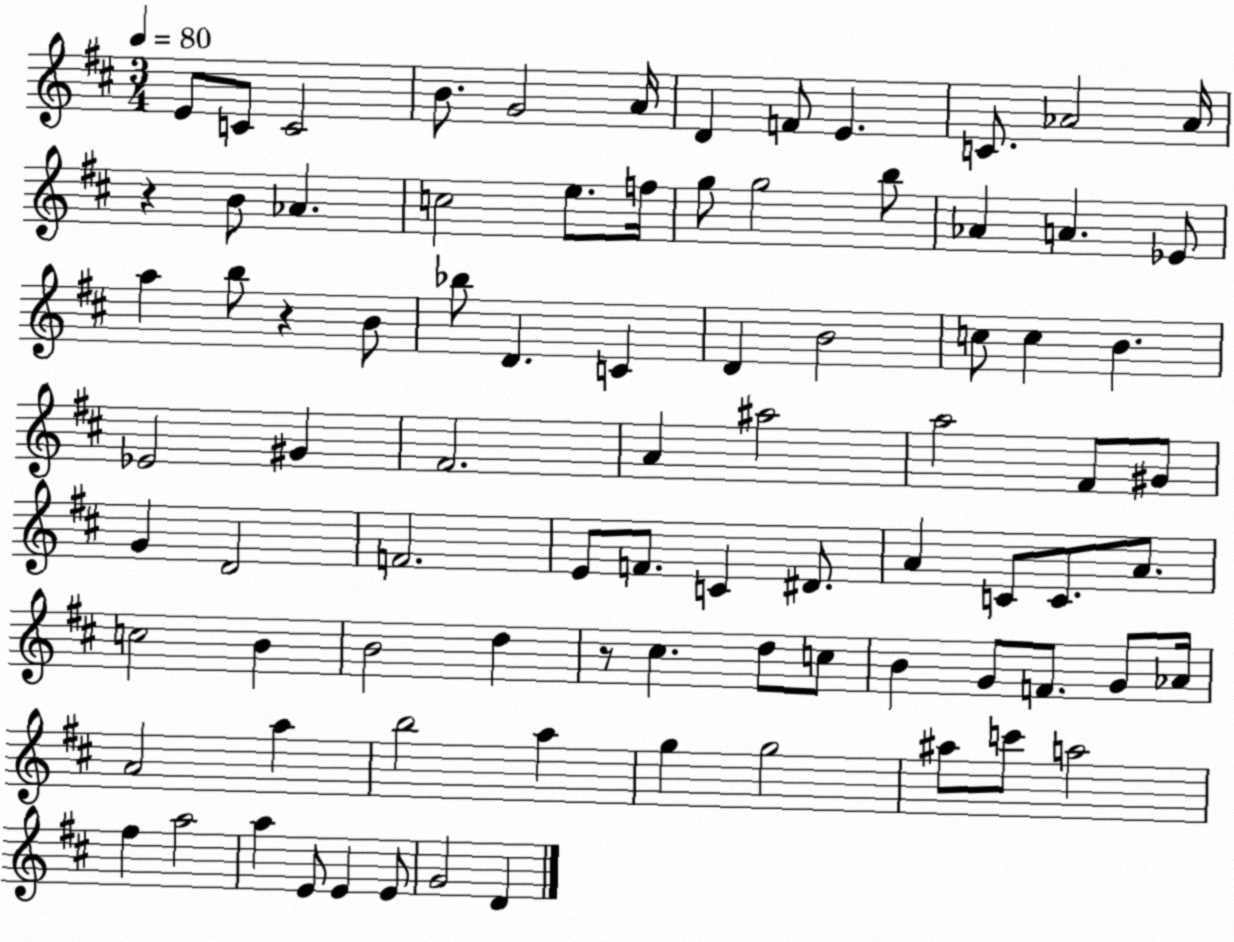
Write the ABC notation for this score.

X:1
T:
M:3/4
L:1/8
Q:1/4=80
K:D
E =C =C4 | B3/2 G4 A/2 | D2 =F E3 | =C3/2 _A4 _A/2 |
z2 B _A3 | =c4 e3/2 =f/2 | g g4 b | _A2 =A3 _E |
a2 b z2 B | _b D3 =C2 | D2 B4 | =c =c2 B3 |
_E4 ^G2 | F6 | A2 ^a4 | a4 F ^G |
G2 D4 | =F6 | E =F3/2 =C2 ^D3/2 | A2 =C =C3/2 A3/2 |
=c4 B2 | B4 d2 | z c3 d =c | B2 G =F3/2 G _A/2 |
A4 a2 | b4 a2 | g2 g4 | ^a =c' =a4 |
f2 a4 | a2 E E2 E | G4 D2 |]